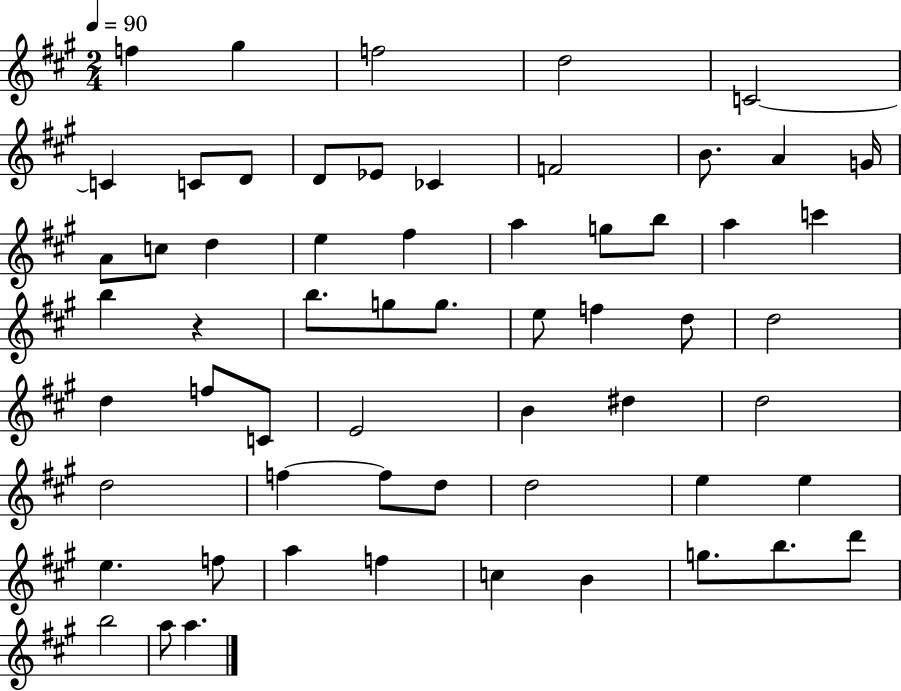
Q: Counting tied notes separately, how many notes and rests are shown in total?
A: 60